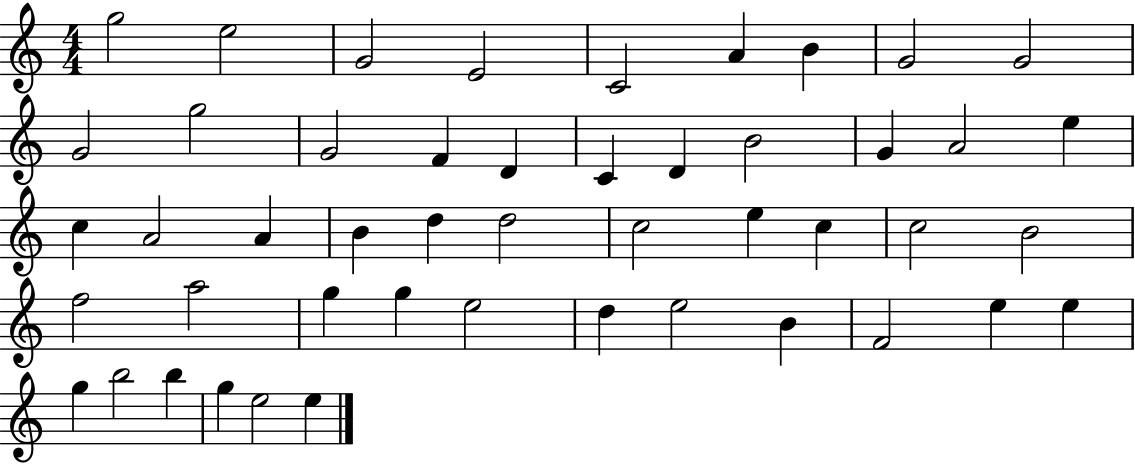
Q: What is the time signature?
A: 4/4